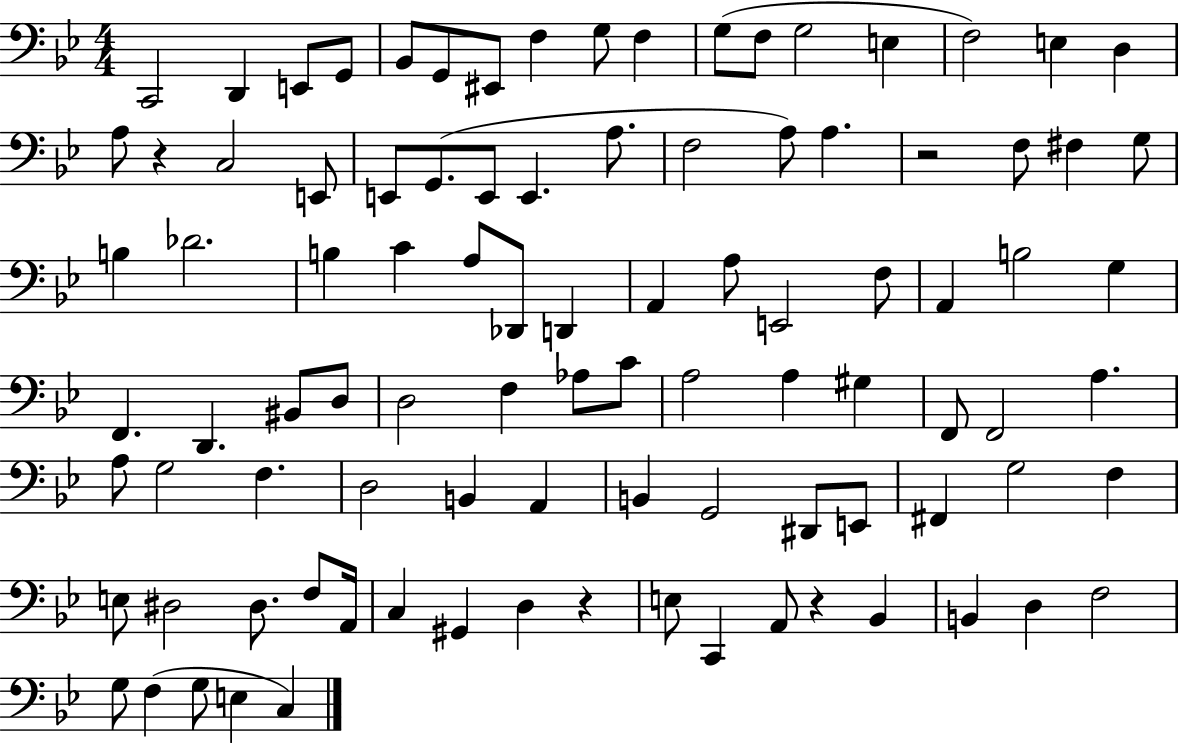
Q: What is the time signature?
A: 4/4